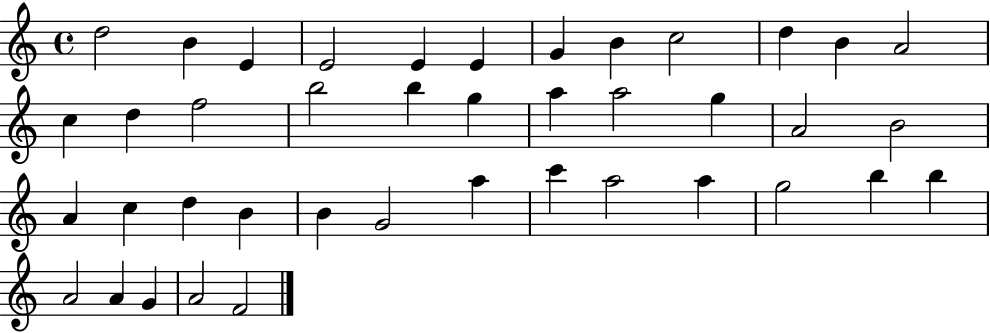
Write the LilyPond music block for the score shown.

{
  \clef treble
  \time 4/4
  \defaultTimeSignature
  \key c \major
  d''2 b'4 e'4 | e'2 e'4 e'4 | g'4 b'4 c''2 | d''4 b'4 a'2 | \break c''4 d''4 f''2 | b''2 b''4 g''4 | a''4 a''2 g''4 | a'2 b'2 | \break a'4 c''4 d''4 b'4 | b'4 g'2 a''4 | c'''4 a''2 a''4 | g''2 b''4 b''4 | \break a'2 a'4 g'4 | a'2 f'2 | \bar "|."
}